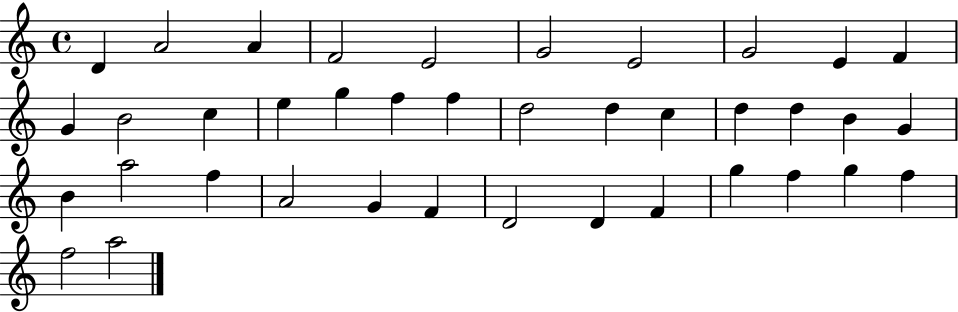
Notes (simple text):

D4/q A4/h A4/q F4/h E4/h G4/h E4/h G4/h E4/q F4/q G4/q B4/h C5/q E5/q G5/q F5/q F5/q D5/h D5/q C5/q D5/q D5/q B4/q G4/q B4/q A5/h F5/q A4/h G4/q F4/q D4/h D4/q F4/q G5/q F5/q G5/q F5/q F5/h A5/h